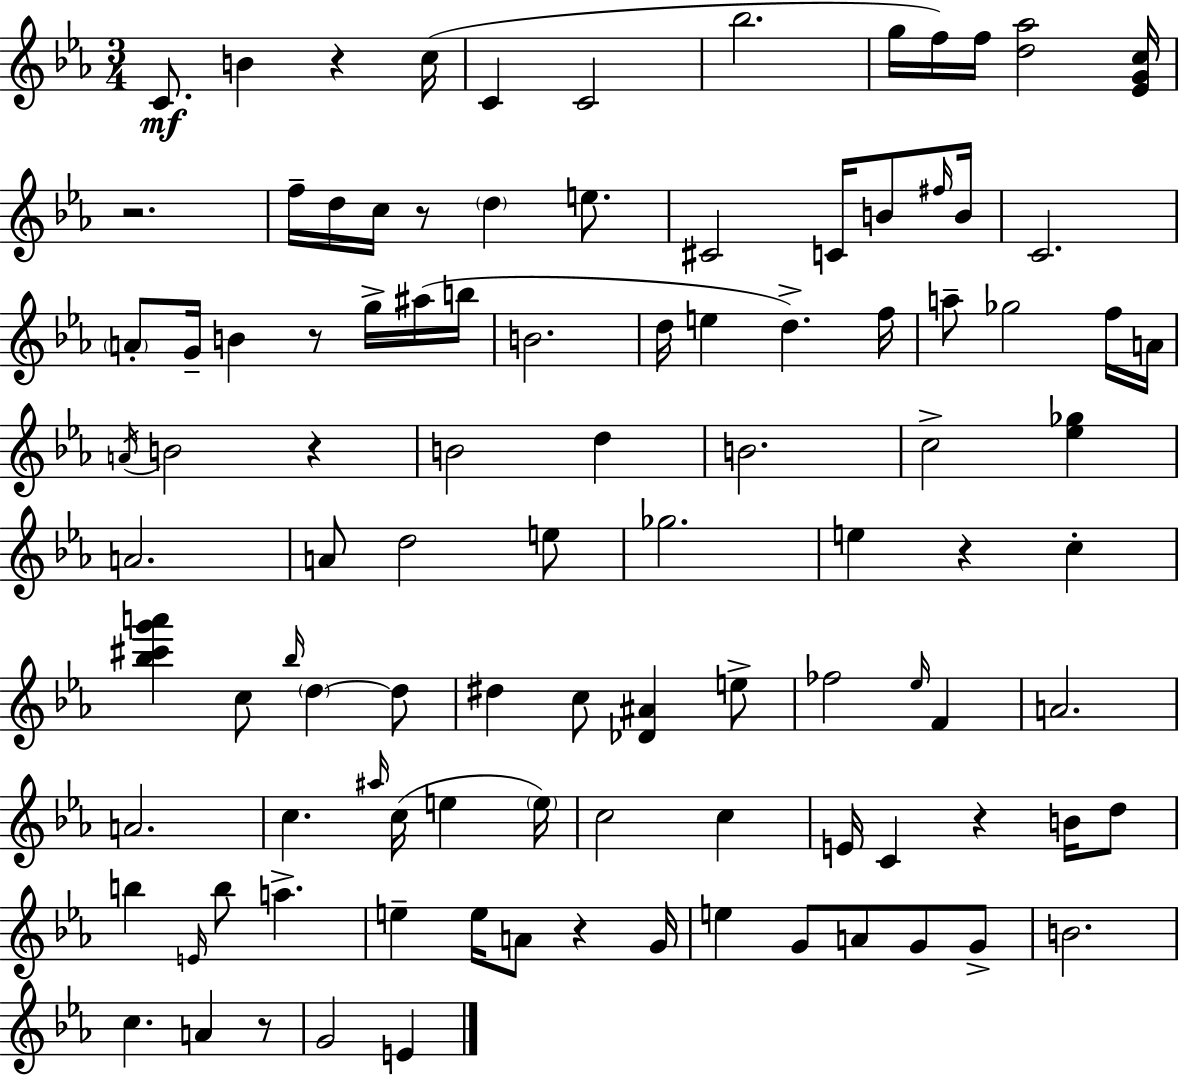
C4/e. B4/q R/q C5/s C4/q C4/h Bb5/h. G5/s F5/s F5/s [D5,Ab5]/h [Eb4,G4,C5]/s R/h. F5/s D5/s C5/s R/e D5/q E5/e. C#4/h C4/s B4/e {F#5/s} B4/s C4/h. A4/e G4/s B4/q R/e G5/s A#5/s B5/s B4/h. D5/s E5/q D5/q. F5/s A5/e Gb5/h F5/s A4/s {A4/s} B4/h R/q B4/h D5/q B4/h. C5/h [Eb5,Gb5]/q A4/h. A4/e D5/h E5/e Gb5/h. E5/q R/q C5/q [Bb5,C#6,G6,A6]/q C5/e {Bb5/s} D5/q D5/e D#5/q C5/e [Db4,A#4]/q E5/e Fb5/h {Eb5/s} F4/q A4/h. A4/h. C5/q. {A#5/s} C5/s E5/q E5/s C5/h C5/q E4/s C4/q R/q B4/s D5/e B5/q {E4/s} B5/e A5/q. E5/q E5/s A4/e R/q G4/s E5/q G4/e A4/e G4/e G4/e B4/h. C5/q. A4/q R/e G4/h E4/q